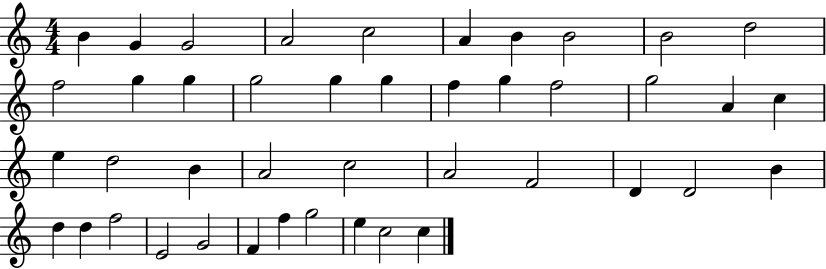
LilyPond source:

{
  \clef treble
  \numericTimeSignature
  \time 4/4
  \key c \major
  b'4 g'4 g'2 | a'2 c''2 | a'4 b'4 b'2 | b'2 d''2 | \break f''2 g''4 g''4 | g''2 g''4 g''4 | f''4 g''4 f''2 | g''2 a'4 c''4 | \break e''4 d''2 b'4 | a'2 c''2 | a'2 f'2 | d'4 d'2 b'4 | \break d''4 d''4 f''2 | e'2 g'2 | f'4 f''4 g''2 | e''4 c''2 c''4 | \break \bar "|."
}